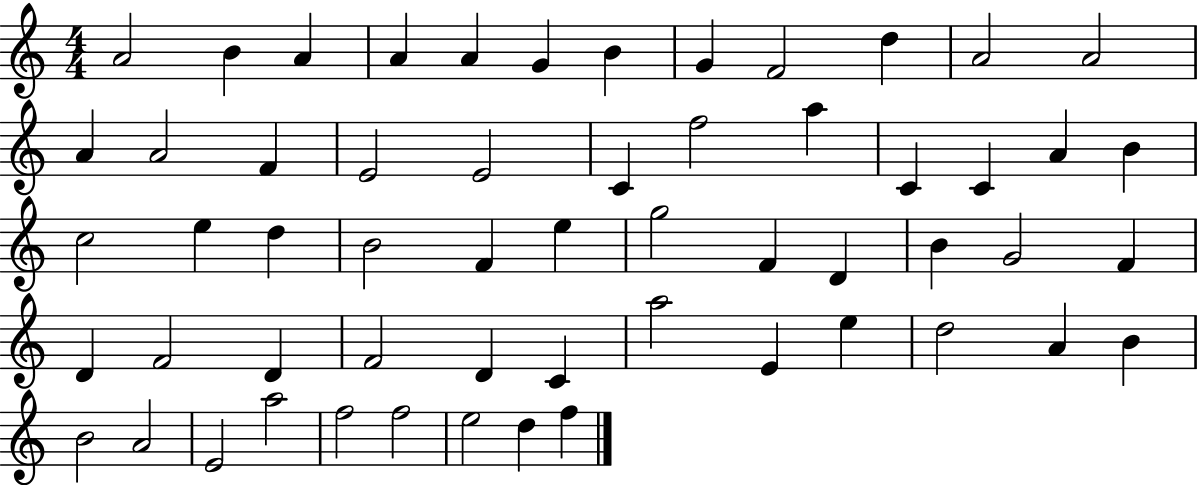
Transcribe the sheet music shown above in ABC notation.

X:1
T:
M:4/4
L:1/8
K:C
A4 B2 A2 | A2 A2 G2 B2 | G2 F4 d2 | A4 A4 |
A2 A4 F2 | E4 E4 | C2 f4 a2 | C2 C2 A2 B2 |
c4 e2 d2 | B4 F2 e2 | g4 F2 D2 | B2 G4 F2 |
D2 F4 D2 | F4 D2 C2 | a4 E2 e2 | d4 A2 B2 |
B4 A4 | E4 a4 | f4 f4 | e4 d2 f2 |]